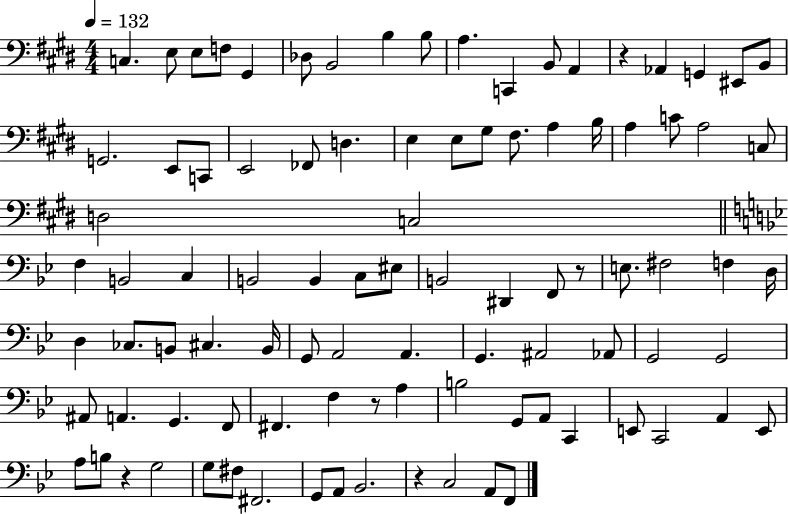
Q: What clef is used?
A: bass